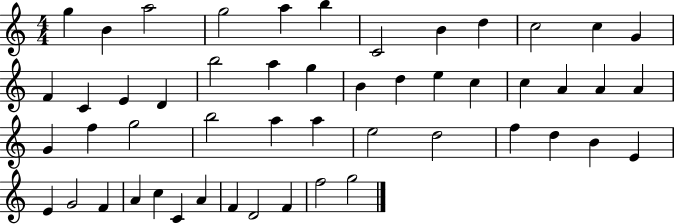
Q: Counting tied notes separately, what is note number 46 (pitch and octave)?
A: A4